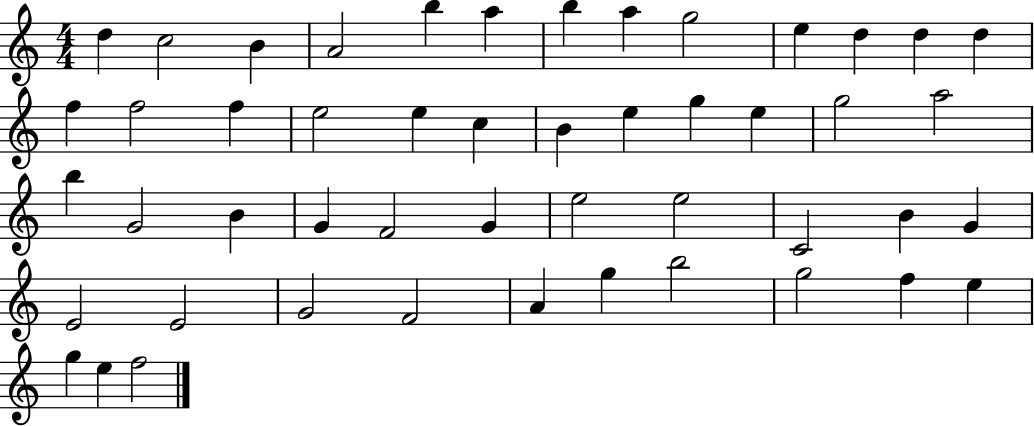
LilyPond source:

{
  \clef treble
  \numericTimeSignature
  \time 4/4
  \key c \major
  d''4 c''2 b'4 | a'2 b''4 a''4 | b''4 a''4 g''2 | e''4 d''4 d''4 d''4 | \break f''4 f''2 f''4 | e''2 e''4 c''4 | b'4 e''4 g''4 e''4 | g''2 a''2 | \break b''4 g'2 b'4 | g'4 f'2 g'4 | e''2 e''2 | c'2 b'4 g'4 | \break e'2 e'2 | g'2 f'2 | a'4 g''4 b''2 | g''2 f''4 e''4 | \break g''4 e''4 f''2 | \bar "|."
}